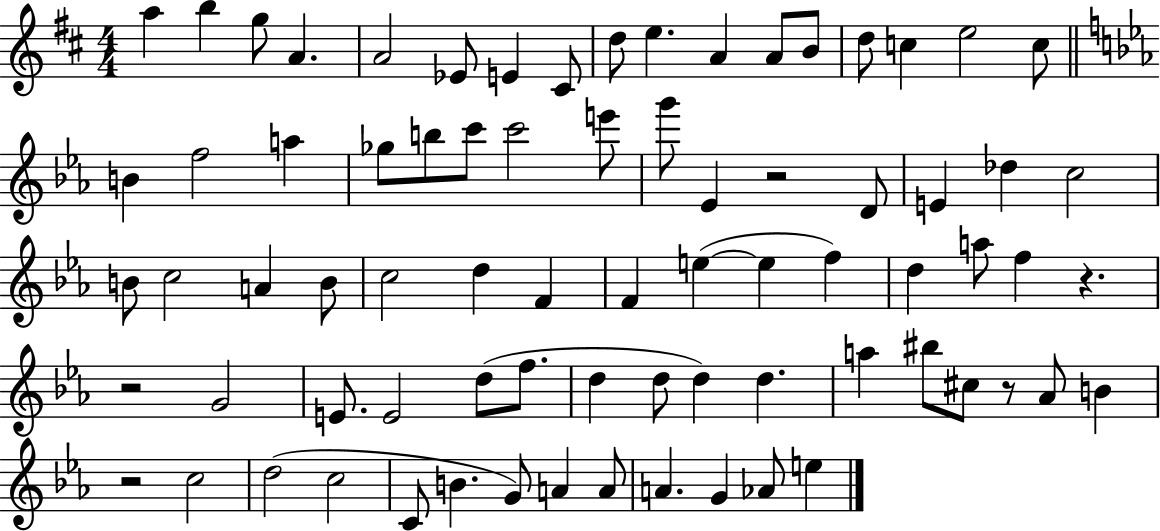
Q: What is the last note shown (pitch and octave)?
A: E5